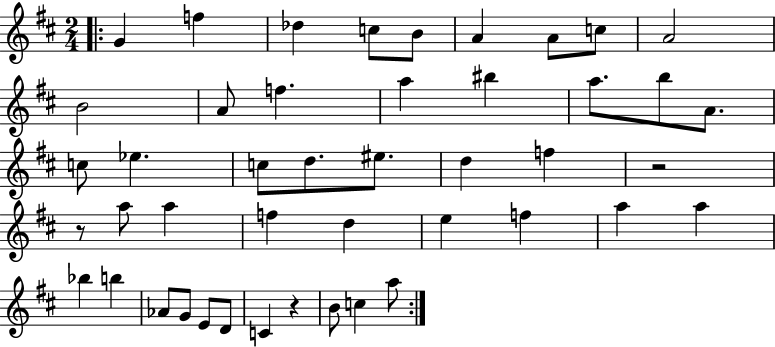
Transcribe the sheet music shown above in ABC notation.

X:1
T:
M:2/4
L:1/8
K:D
|: G2 =f2 | _d2 =c B | A2 A =c | A4 |
B4 | A =f3 | a2 ^b2 | a3/2 b A3/2 |
=c _e3 | =c d3/2 ^e3/2 | d2 =f2 | z4 |
z a a2 | =f2 d2 | e2 =f2 | a2 a2 |
_b2 =b2 | _A G E D | =C2 z2 | B =c2 a :|